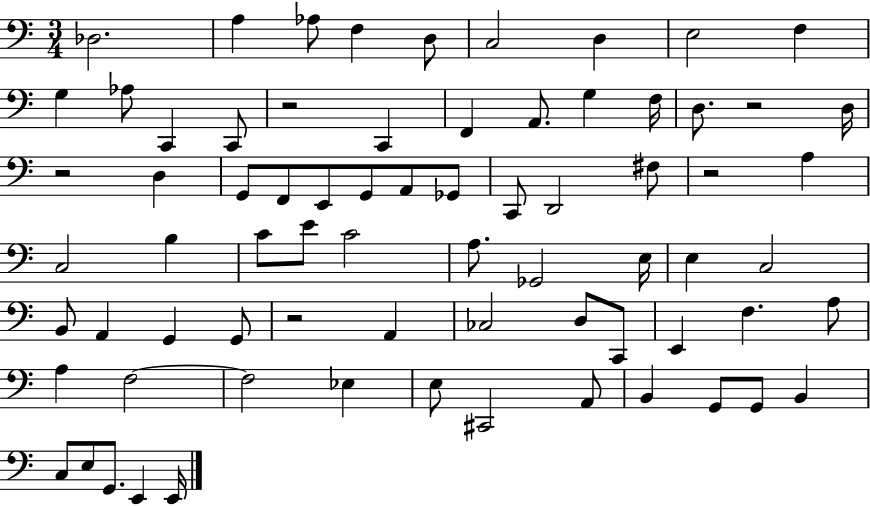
{
  \clef bass
  \numericTimeSignature
  \time 3/4
  \key c \major
  des2. | a4 aes8 f4 d8 | c2 d4 | e2 f4 | \break g4 aes8 c,4 c,8 | r2 c,4 | f,4 a,8. g4 f16 | d8. r2 d16 | \break r2 d4 | g,8 f,8 e,8 g,8 a,8 ges,8 | c,8 d,2 fis8 | r2 a4 | \break c2 b4 | c'8 e'8 c'2 | a8. ges,2 e16 | e4 c2 | \break b,8 a,4 g,4 g,8 | r2 a,4 | ces2 d8 c,8 | e,4 f4. a8 | \break a4 f2~ | f2 ees4 | e8 cis,2 a,8 | b,4 g,8 g,8 b,4 | \break c8 e8 g,8. e,4 e,16 | \bar "|."
}